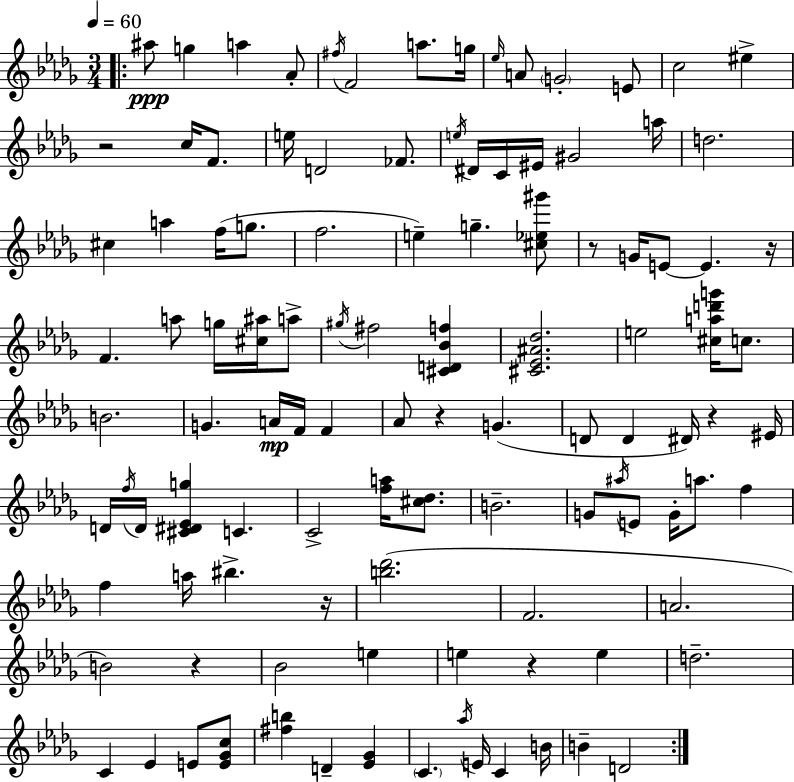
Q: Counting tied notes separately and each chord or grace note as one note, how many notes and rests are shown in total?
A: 109